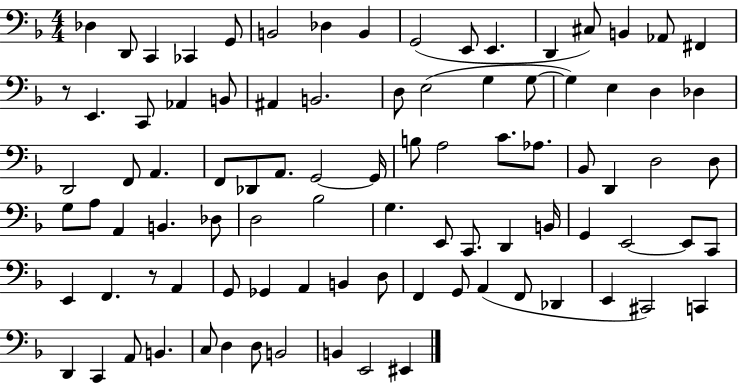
X:1
T:
M:4/4
L:1/8
K:F clef=bass
_D,2 =D,, C,,2 _C,,2 G,, | =B,,4 _D,2 =B,,2 | (G,,4 E,, E,,3 | D,,2 ^C,) =B,,2 _A,, ^F,,2 |
z E,,3 C,, _A,,2 =B,, | ^A,,2 =B,,6 | D, (E,4 G,2 G,- | G,2) E,2 D,2 _D,2 |
D,,4 F,, A,,3 | F,, _D,, A,,3/2 G,,4- G,,/2 | =B, A,4 C3/2 _A,3/2 | B,, D,,2 D,4 D, |
G, A, A,,2 =B,,3 _D, | D,4 B,4 | G,3 E,, C,,3/2 D,,2 =B,,/2 | G,,2 E,,4- E,, C,, |
E,,2 F,,3 z A,,2 | G,, _G,,2 A,,2 =B,,2 D, | F,,2 G,, (A,,2 F,, _D,,2 | E,,2 ^C,,4) =C,,2 |
D,,2 C,,2 A,, =B,,3 | C, D,2 D, =B,,4 | =B,,2 E,,4 ^E,,2 |]